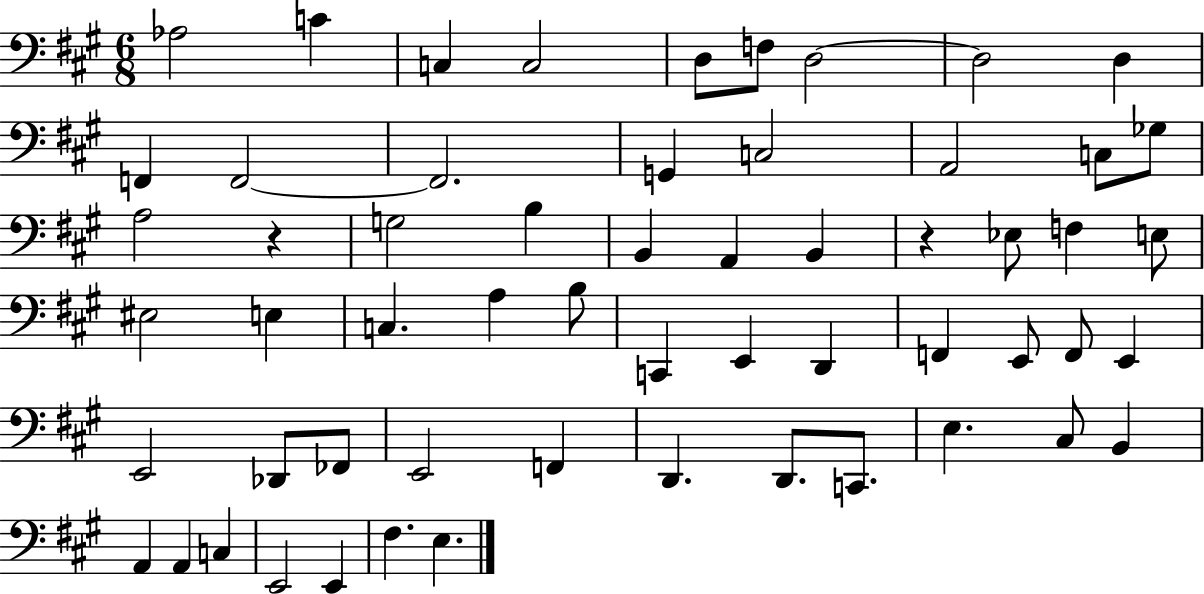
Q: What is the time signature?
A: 6/8